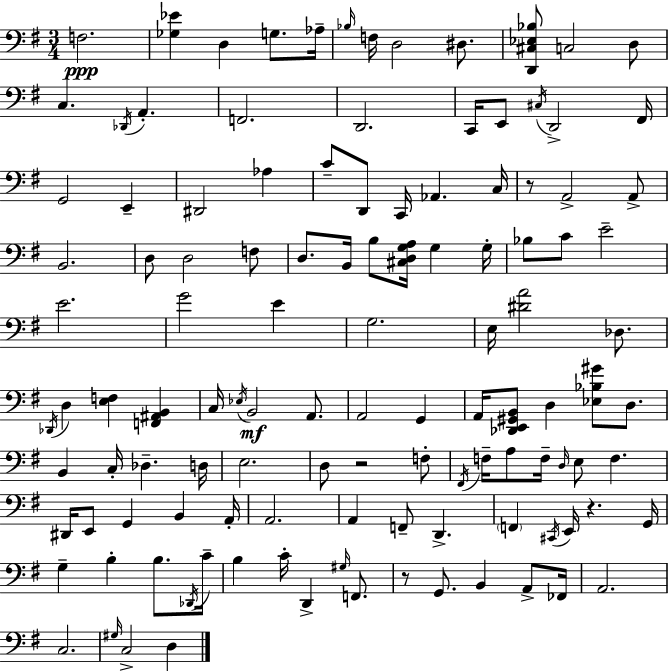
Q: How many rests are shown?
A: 4